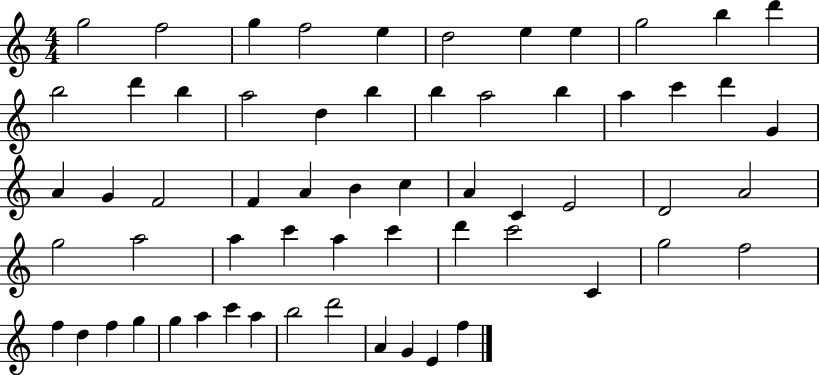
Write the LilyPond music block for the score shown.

{
  \clef treble
  \numericTimeSignature
  \time 4/4
  \key c \major
  g''2 f''2 | g''4 f''2 e''4 | d''2 e''4 e''4 | g''2 b''4 d'''4 | \break b''2 d'''4 b''4 | a''2 d''4 b''4 | b''4 a''2 b''4 | a''4 c'''4 d'''4 g'4 | \break a'4 g'4 f'2 | f'4 a'4 b'4 c''4 | a'4 c'4 e'2 | d'2 a'2 | \break g''2 a''2 | a''4 c'''4 a''4 c'''4 | d'''4 c'''2 c'4 | g''2 f''2 | \break f''4 d''4 f''4 g''4 | g''4 a''4 c'''4 a''4 | b''2 d'''2 | a'4 g'4 e'4 f''4 | \break \bar "|."
}